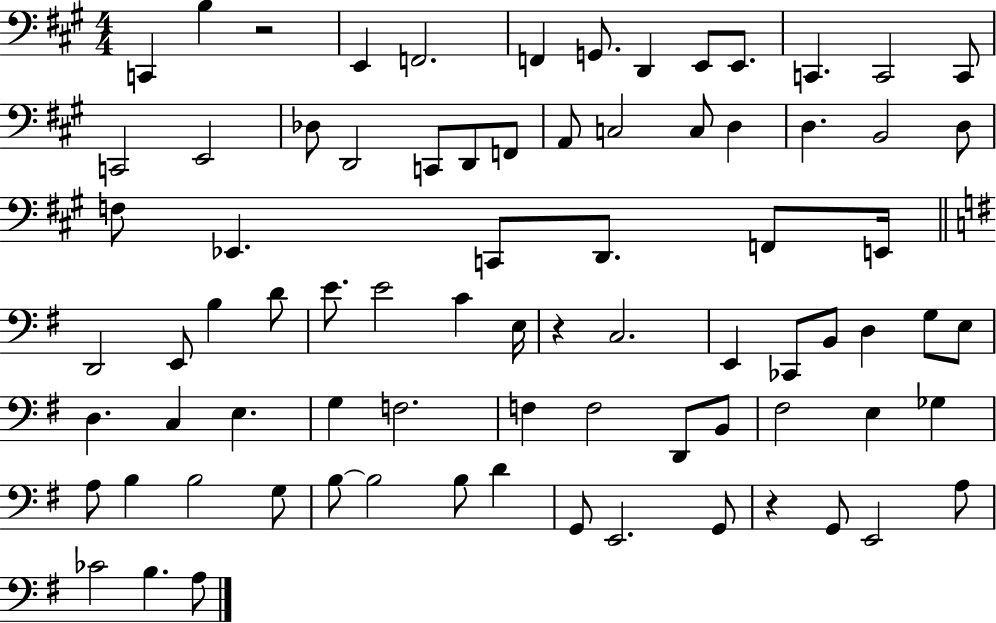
C2/q B3/q R/h E2/q F2/h. F2/q G2/e. D2/q E2/e E2/e. C2/q. C2/h C2/e C2/h E2/h Db3/e D2/h C2/e D2/e F2/e A2/e C3/h C3/e D3/q D3/q. B2/h D3/e F3/e Eb2/q. C2/e D2/e. F2/e E2/s D2/h E2/e B3/q D4/e E4/e. E4/h C4/q E3/s R/q C3/h. E2/q Cb2/e B2/e D3/q G3/e E3/e D3/q. C3/q E3/q. G3/q F3/h. F3/q F3/h D2/e B2/e F#3/h E3/q Gb3/q A3/e B3/q B3/h G3/e B3/e B3/h B3/e D4/q G2/e E2/h. G2/e R/q G2/e E2/h A3/e Cb4/h B3/q. A3/e